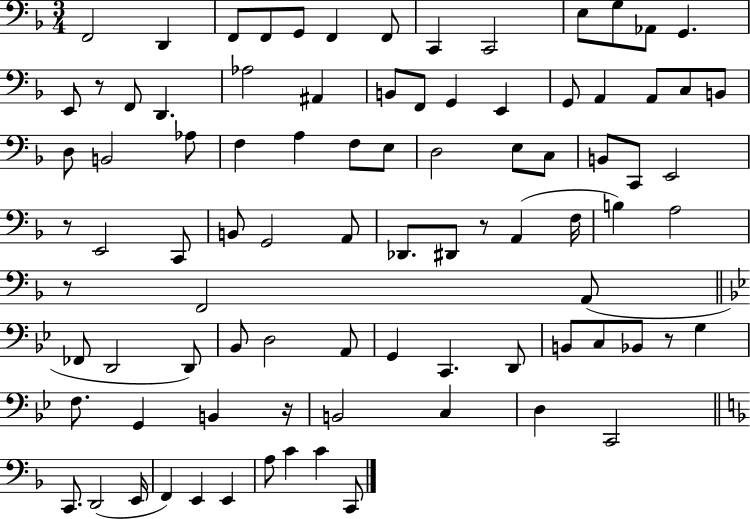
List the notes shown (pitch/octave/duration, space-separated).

F2/h D2/q F2/e F2/e G2/e F2/q F2/e C2/q C2/h E3/e G3/e Ab2/e G2/q. E2/e R/e F2/e D2/q. Ab3/h A#2/q B2/e F2/e G2/q E2/q G2/e A2/q A2/e C3/e B2/e D3/e B2/h Ab3/e F3/q A3/q F3/e E3/e D3/h E3/e C3/e B2/e C2/e E2/h R/e E2/h C2/e B2/e G2/h A2/e Db2/e. D#2/e R/e A2/q F3/s B3/q A3/h R/e F2/h A2/e Fb2/e D2/h D2/e Bb2/e D3/h A2/e G2/q C2/q. D2/e B2/e C3/e Bb2/e R/e G3/q F3/e. G2/q B2/q R/s B2/h C3/q D3/q C2/h C2/e. D2/h E2/s F2/q E2/q E2/q A3/e C4/q C4/q C2/e